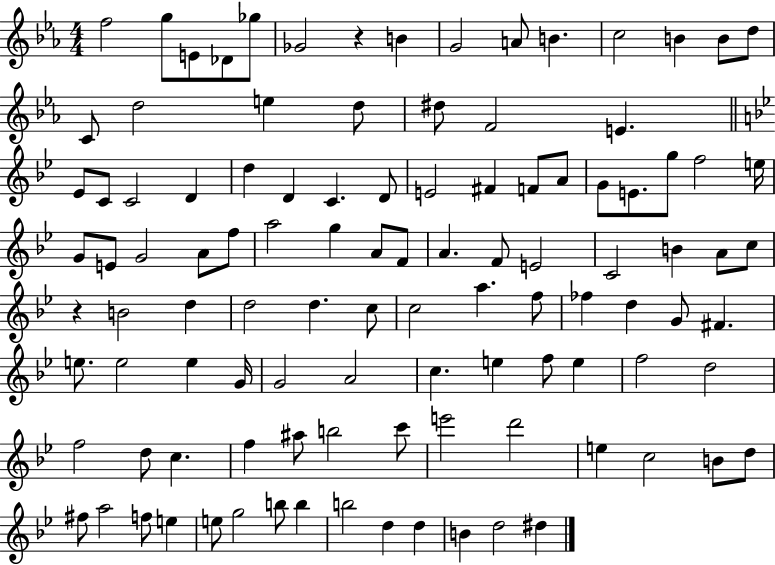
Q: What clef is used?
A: treble